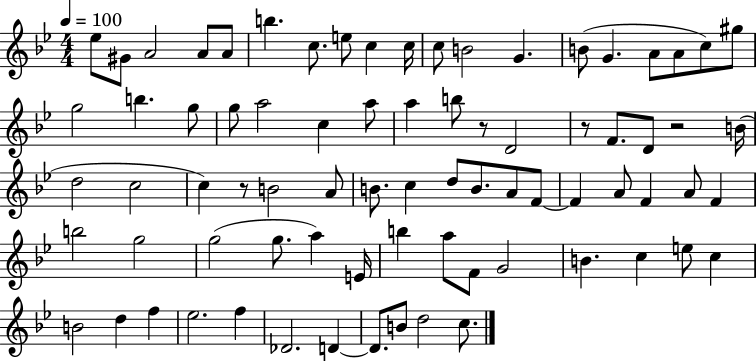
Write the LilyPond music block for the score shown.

{
  \clef treble
  \numericTimeSignature
  \time 4/4
  \key bes \major
  \tempo 4 = 100
  ees''8 gis'8 a'2 a'8 a'8 | b''4. c''8. e''8 c''4 c''16 | c''8 b'2 g'4. | b'8( g'4. a'8 a'8 c''8) gis''8 | \break g''2 b''4. g''8 | g''8 a''2 c''4 a''8 | a''4 b''8 r8 d'2 | r8 f'8. d'8 r2 b'16( | \break d''2 c''2 | c''4) r8 b'2 a'8 | b'8. c''4 d''8 b'8. a'8 f'8~ | f'4 a'8 f'4 a'8 f'4 | \break b''2 g''2 | g''2( g''8. a''4) e'16 | b''4 a''8 f'8 g'2 | b'4. c''4 e''8 c''4 | \break b'2 d''4 f''4 | ees''2. f''4 | des'2. d'4~ | d'8. b'8 d''2 c''8. | \break \bar "|."
}